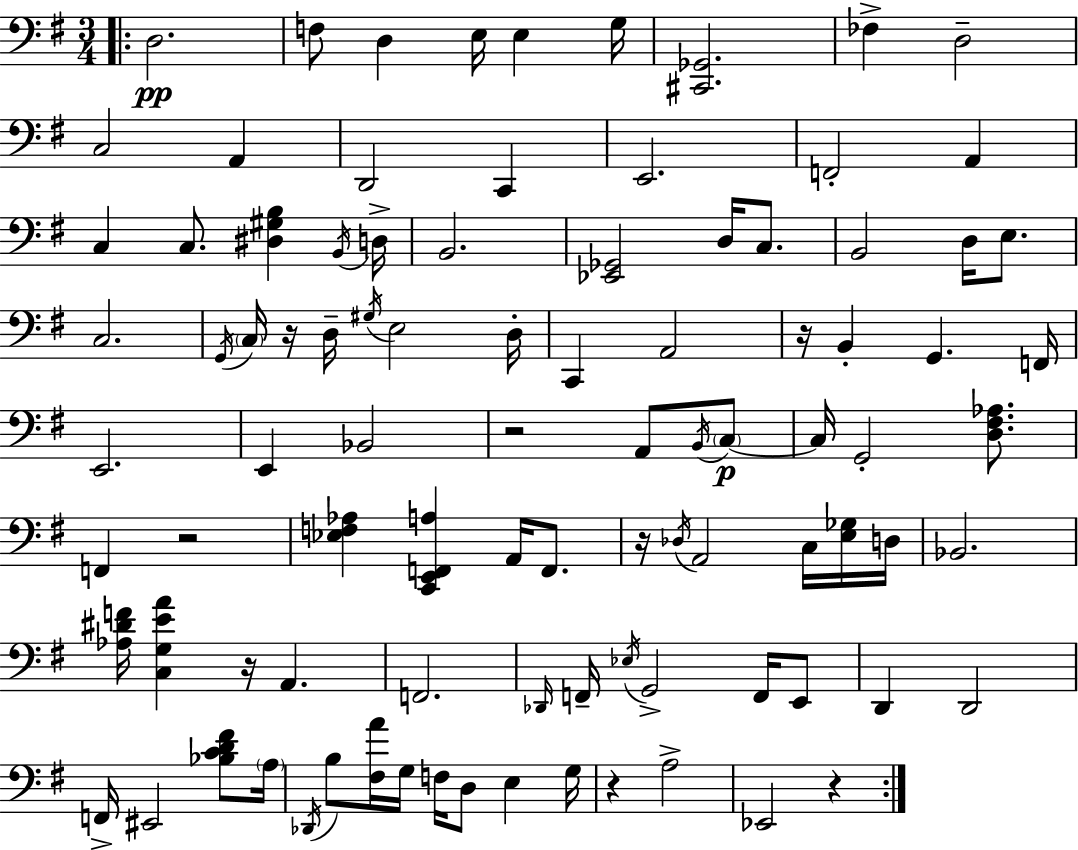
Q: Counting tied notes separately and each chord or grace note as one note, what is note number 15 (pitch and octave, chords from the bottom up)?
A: F2